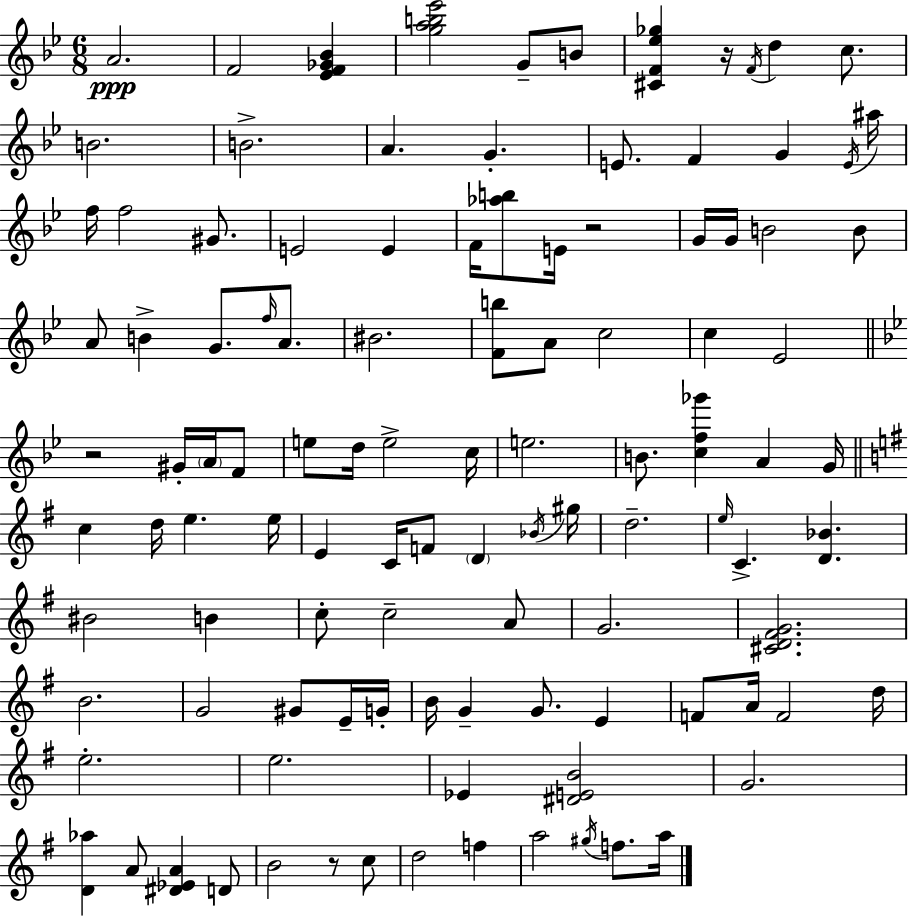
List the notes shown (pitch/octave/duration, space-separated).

A4/h. F4/h [Eb4,F4,Gb4,Bb4]/q [G5,A5,B5,Eb6]/h G4/e B4/e [C#4,F4,Eb5,Gb5]/q R/s {F4/s} D5/q C5/e. B4/h. B4/h. A4/q. G4/q. E4/e. F4/q G4/q {E4/s} A#5/s F5/s F5/h G#4/e. E4/h E4/q F4/s [Ab5,B5]/e E4/s R/h G4/s G4/s B4/h B4/e A4/e B4/q G4/e. {F5/s} A4/e. B#4/h. [F4,B5]/e A4/e C5/h C5/q Eb4/h R/h G#4/s A4/s F4/e E5/e D5/s E5/h C5/s E5/h. B4/e. [C5,F5,Gb6]/q A4/q G4/s C5/q D5/s E5/q. E5/s E4/q C4/s F4/e D4/q {Bb4/s} G#5/s D5/h. {E5/s} C4/q. [D4,Bb4]/q. B#4/h B4/q C5/e C5/h A4/e G4/h. [C#4,D4,F#4,G4]/h. B4/h. G4/h G#4/e E4/s G4/s B4/s G4/q G4/e. E4/q F4/e A4/s F4/h D5/s E5/h. E5/h. Eb4/q [D#4,E4,B4]/h G4/h. [D4,Ab5]/q A4/e [D#4,Eb4,A4]/q D4/e B4/h R/e C5/e D5/h F5/q A5/h {G#5/s} F5/e. A5/s